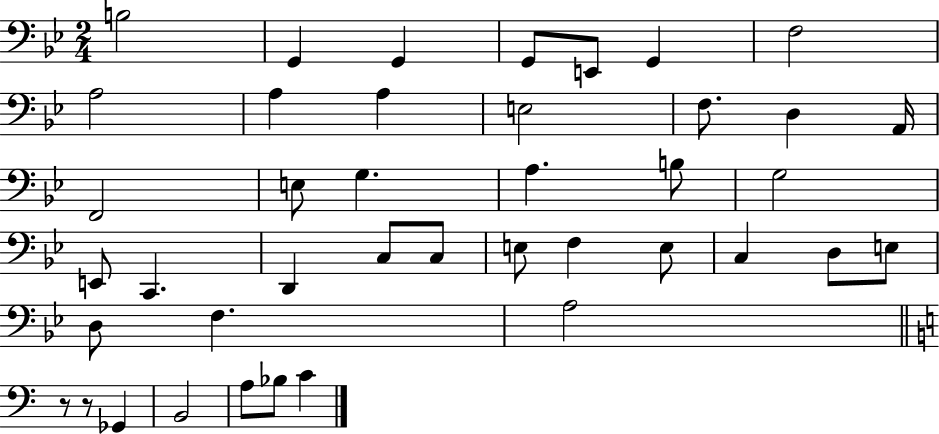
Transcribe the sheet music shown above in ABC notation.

X:1
T:
M:2/4
L:1/8
K:Bb clef=bass
=B,4 | G,,2 G,,2 | G,, =E,, G,,2 | F,4 |
A,4 | A,2 A,2 | =E,4 | F,3/2 D,2 A,,/2 |
F,,4 | =E, G,3 | A,3 =B, | G,4 |
=E,, C,,3 | D,,2 C, C, | =E, F,2 =E, | C,2 D, =E, |
D, F,3 | A,4 ||
K:C clef=bass
z z _G,,2 | B,,4 | A, _B, C2 |]